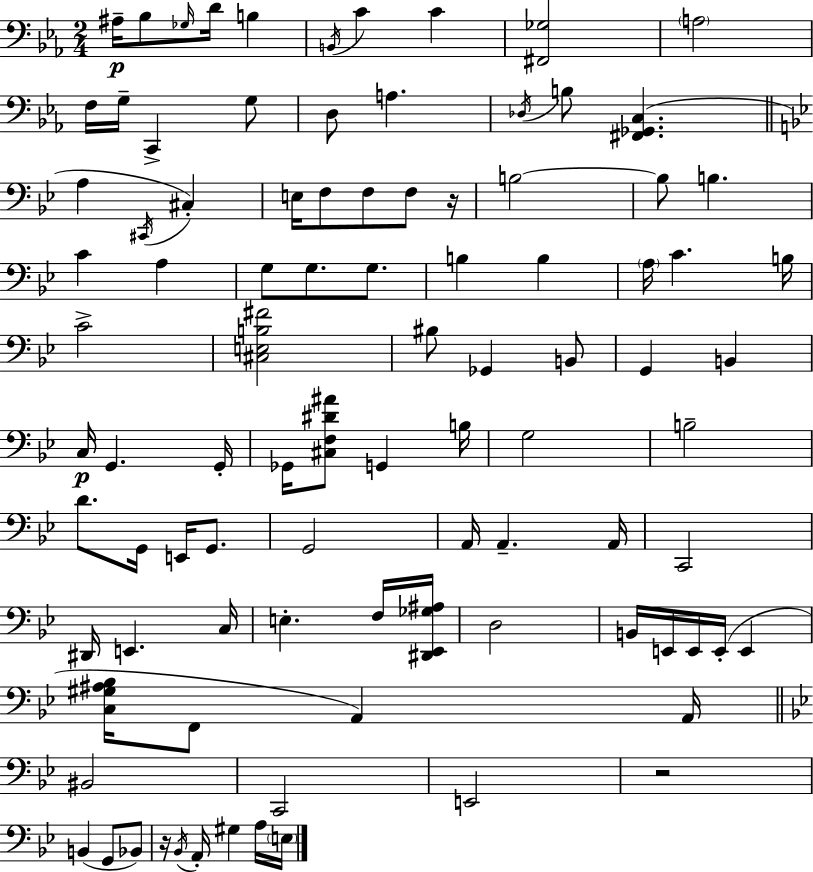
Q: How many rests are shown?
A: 3